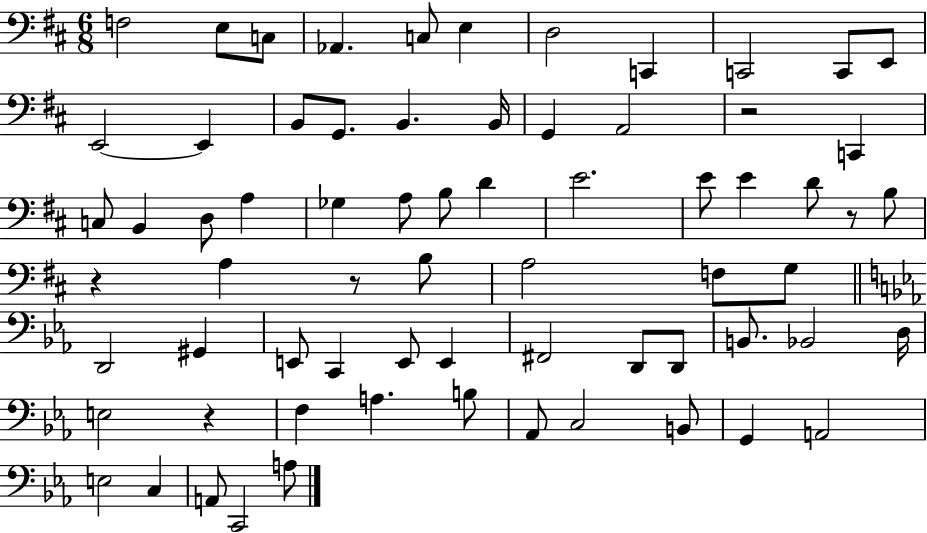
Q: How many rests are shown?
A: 5